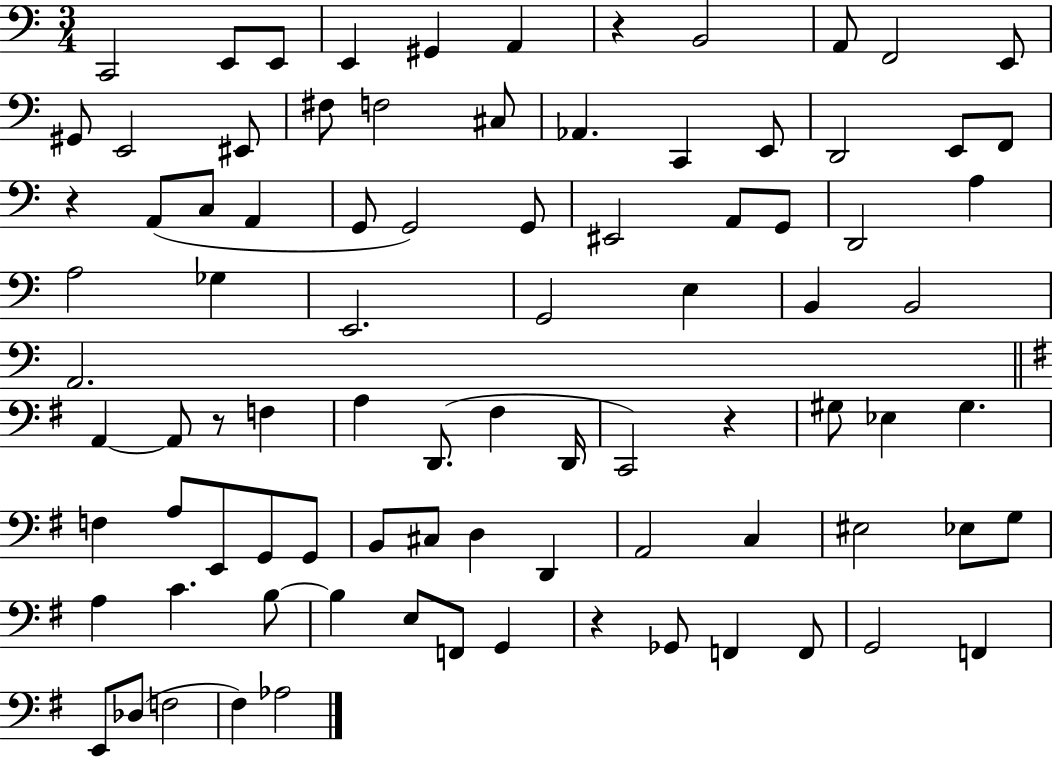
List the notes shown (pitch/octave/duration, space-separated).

C2/h E2/e E2/e E2/q G#2/q A2/q R/q B2/h A2/e F2/h E2/e G#2/e E2/h E#2/e F#3/e F3/h C#3/e Ab2/q. C2/q E2/e D2/h E2/e F2/e R/q A2/e C3/e A2/q G2/e G2/h G2/e E#2/h A2/e G2/e D2/h A3/q A3/h Gb3/q E2/h. G2/h E3/q B2/q B2/h A2/h. A2/q A2/e R/e F3/q A3/q D2/e. F#3/q D2/s C2/h R/q G#3/e Eb3/q G#3/q. F3/q A3/e E2/e G2/e G2/e B2/e C#3/e D3/q D2/q A2/h C3/q E#3/h Eb3/e G3/e A3/q C4/q. B3/e B3/q E3/e F2/e G2/q R/q Gb2/e F2/q F2/e G2/h F2/q E2/e Db3/e F3/h F#3/q Ab3/h